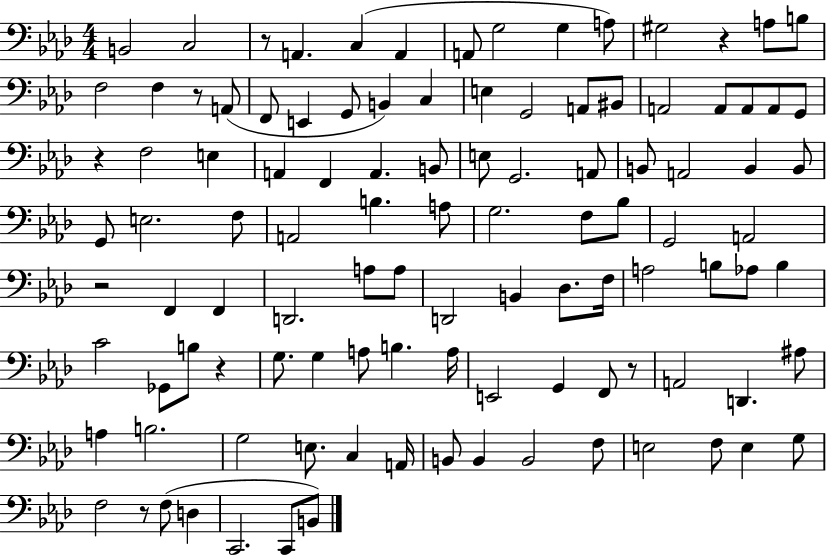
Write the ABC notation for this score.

X:1
T:
M:4/4
L:1/8
K:Ab clef=bass
=B,,4 C,4 | z =A,,3 (C,2 =A,,2 | =A,, G,4 G,2 =A,) | ^G,4 z2 =A, =B, |
F,4 F,2 z (=A,, | F,, =E,,2 G,, =B,,2) C,2 | =E,2 G,,4 =A,, ^B,, | =A,,4 =A,, =A,, =A,, G,, |
z2 F,4 =E,2 | =A,,2 F,,2 =A,,3 =B,, | =E, G,,6 =A,, | =B,, =A,,4 =B,,2 =B,, |
G,, =E,6 F, | =A,,4 =B,3 =A, | G,6 F, B, | G,,4 =A,,4 |
z4 F,,2 F,,2 | =D,,6 =A, =A, | =D,,4 =B,,2 _D,3/2 F,/2 | =A,4 =B, _A, =B,2 |
C4 _G,, =B, z2 | G,3/2 G,2 =A, =B,3 =A,/2 | =E,,4 G,,2 F,, z | =A,,4 =D,,3 ^A, |
=A,2 =B,6 | G,4 =E,3/2 C,2 =A,,/2 | =B,, =B,,2 =B,,4 F, | =E,4 F, =E,2 G, |
F,4 z (F, =D,2 | C,,6 C,, =B,,) |]